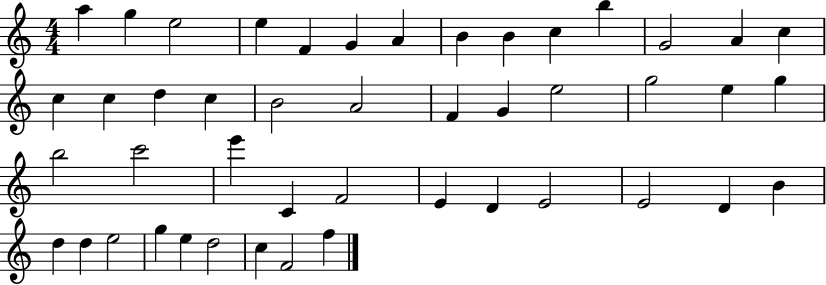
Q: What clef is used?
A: treble